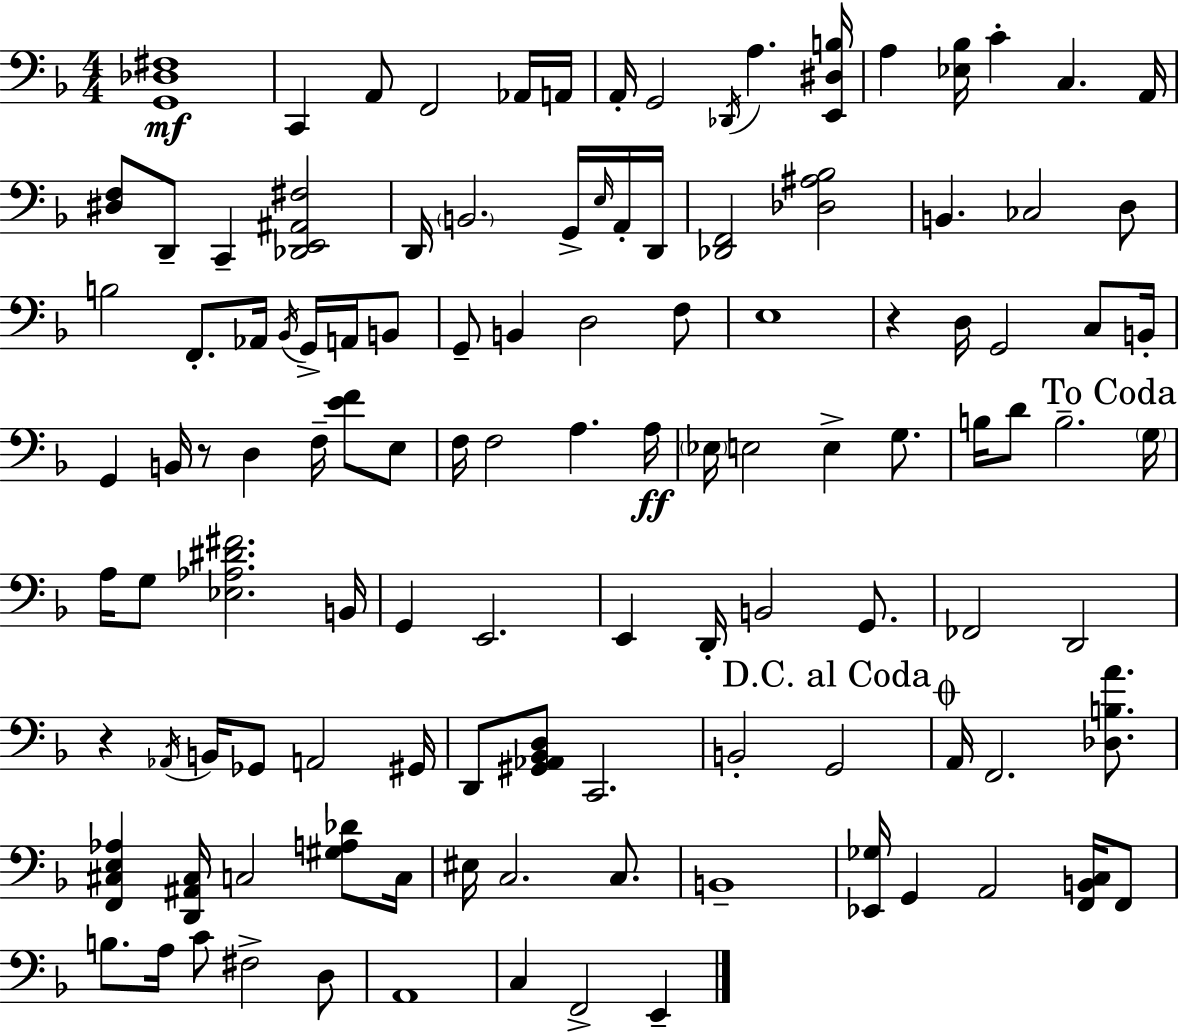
X:1
T:
M:4/4
L:1/8
K:Dm clef=bass
!mf![G,,_D,^F,]8 | C,,2 A,, F,,4 _A,,/2 =A,,/2 | .A,,/2 G,,4 {/_D,,/2} A,3 [E,,^D,=B,]/2 | A,2 [_E,B,]/2 .C2 C,3 A,,/2 |
[^D,F,] !tenuto!=D,, !tenuto!C,,2 [_D,,E,,^A,,^F,]4 | D,,/2 =B,,6 !accent!G,,/2 {E,/2} .A,,/2 D,,/2 | [_D,,F,,]4 [_D,^A,B,]4 | =B,,3 _C,4 D, |
=B,4 .F,,3/2 _A,,/2 {/_B,,/2} !accent!G,,/2 =A,,/2 =B,, | !tenuto!G,, =B,,2 D,4 F, | E,8 | z2 D,/2 G,,4 C, .=B,,/2 |
G,,2 =B,,/2 z D,2 !tenuto!F,/2 [EF] E, | F,/2 F,4 A,3 !ff!A,/2 | _E,/2 =E,4 !accent!=E,2 G,3/2 | =B,/2 D !tenuto!=B,6 G,/2 "^To Coda"|
A,/2 G, [_E,_A,^D^F]6 =B,,/2 | G,,2 E,,6 | E,,2 .D,,/2 =B,,4 G,,3/2 | _F,,4 D,,4 |
z2 {/_A,,/2} =B,,/2 _G,, =A,,4 ^G,,/2 | D,, [^G,,_A,,B,,D,] C,,6 | .=B,,4 G,,4 "^D.C. al Coda"| !coda!A,,/2 F,,6 [_D,=B,A]3/2 |
[F,,^C,E,_A,]2 [D,,^A,,^C,]/2 =C,4 [^G,=A,_D] =C,/2 | ^E,/2 C,6 C,3/2 | !tenuto!=B,,8 | [_E,,_G,]/2 =G,,2 A,,4 [F,,=B,,C,]/2 F,, |
=B,3/2 A,/2 C !accent!^F,4 D, | A,,8 | C,2 !accent!F,,4 !tenuto!E,,2 |]